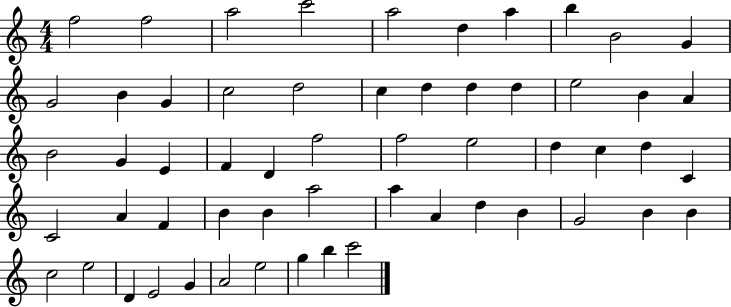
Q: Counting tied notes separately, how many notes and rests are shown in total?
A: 57